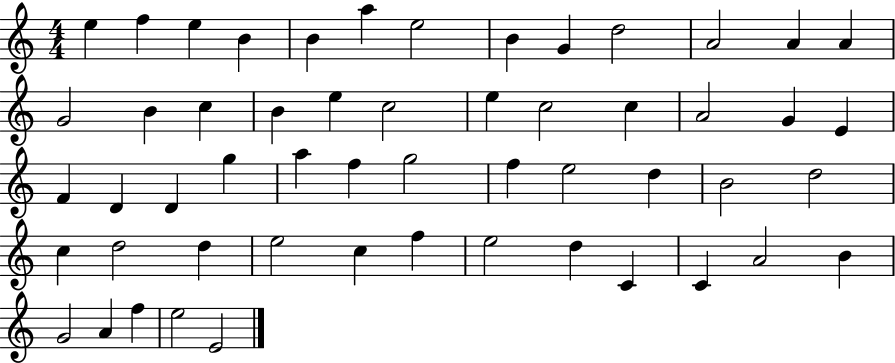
E5/q F5/q E5/q B4/q B4/q A5/q E5/h B4/q G4/q D5/h A4/h A4/q A4/q G4/h B4/q C5/q B4/q E5/q C5/h E5/q C5/h C5/q A4/h G4/q E4/q F4/q D4/q D4/q G5/q A5/q F5/q G5/h F5/q E5/h D5/q B4/h D5/h C5/q D5/h D5/q E5/h C5/q F5/q E5/h D5/q C4/q C4/q A4/h B4/q G4/h A4/q F5/q E5/h E4/h